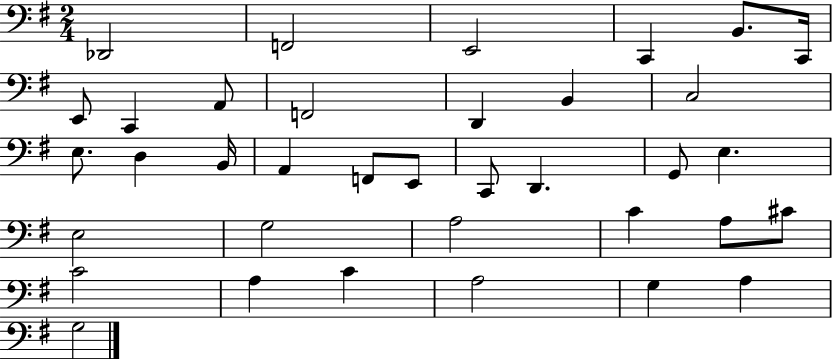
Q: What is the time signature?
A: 2/4